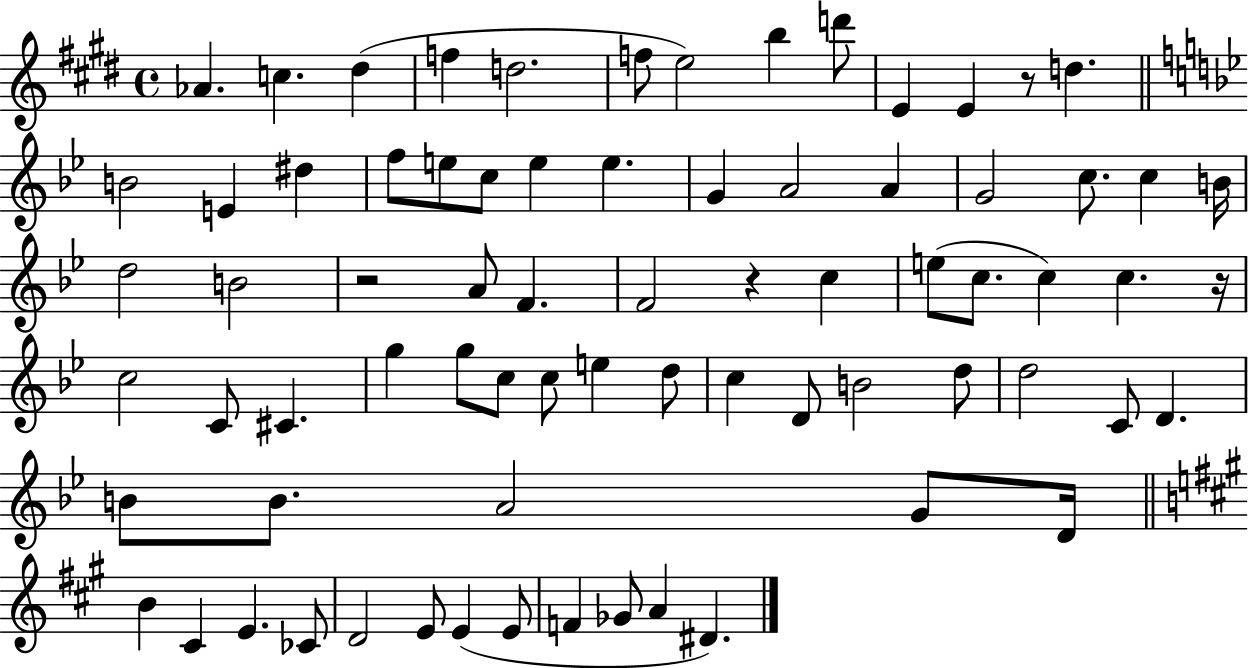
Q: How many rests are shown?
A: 4